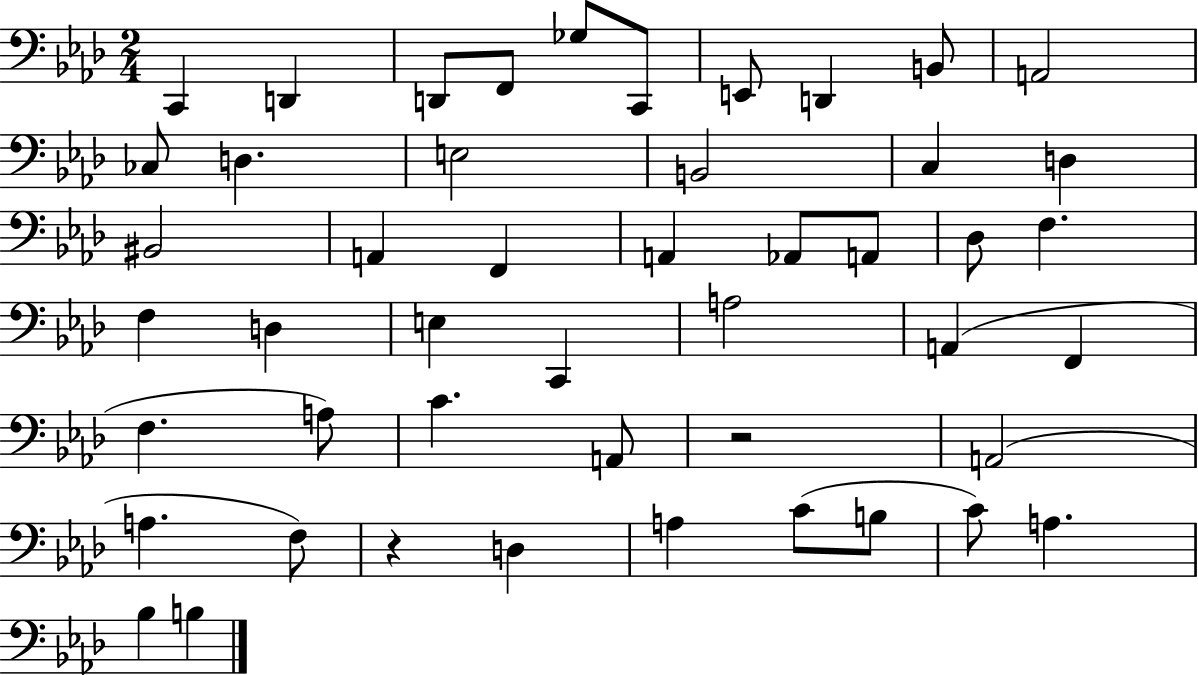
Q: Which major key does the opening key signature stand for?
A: Ab major